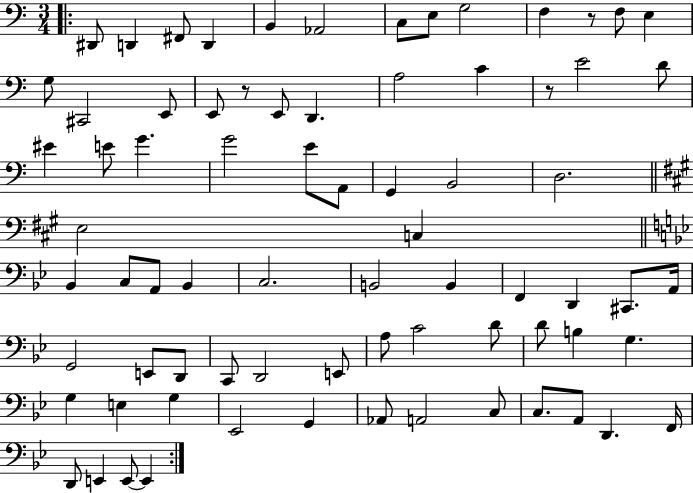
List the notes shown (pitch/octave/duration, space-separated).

D#2/e D2/q F#2/e D2/q B2/q Ab2/h C3/e E3/e G3/h F3/q R/e F3/e E3/q G3/e C#2/h E2/e E2/e R/e E2/e D2/q. A3/h C4/q R/e E4/h D4/e E#4/q E4/e G4/q. G4/h E4/e A2/e G2/q B2/h D3/h. E3/h C3/q Bb2/q C3/e A2/e Bb2/q C3/h. B2/h B2/q F2/q D2/q C#2/e. A2/s G2/h E2/e D2/e C2/e D2/h E2/e A3/e C4/h D4/e D4/e B3/q G3/q. G3/q E3/q G3/q Eb2/h G2/q Ab2/e A2/h C3/e C3/e. A2/e D2/q. F2/s D2/e E2/q E2/e E2/q